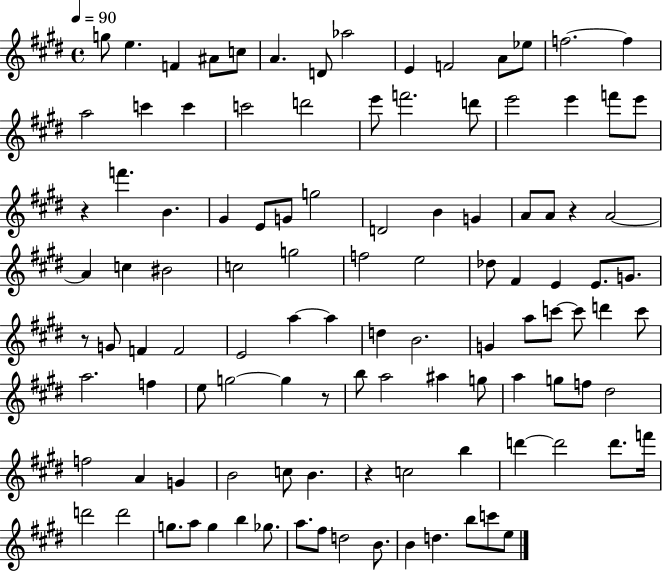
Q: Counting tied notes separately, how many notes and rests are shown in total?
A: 110